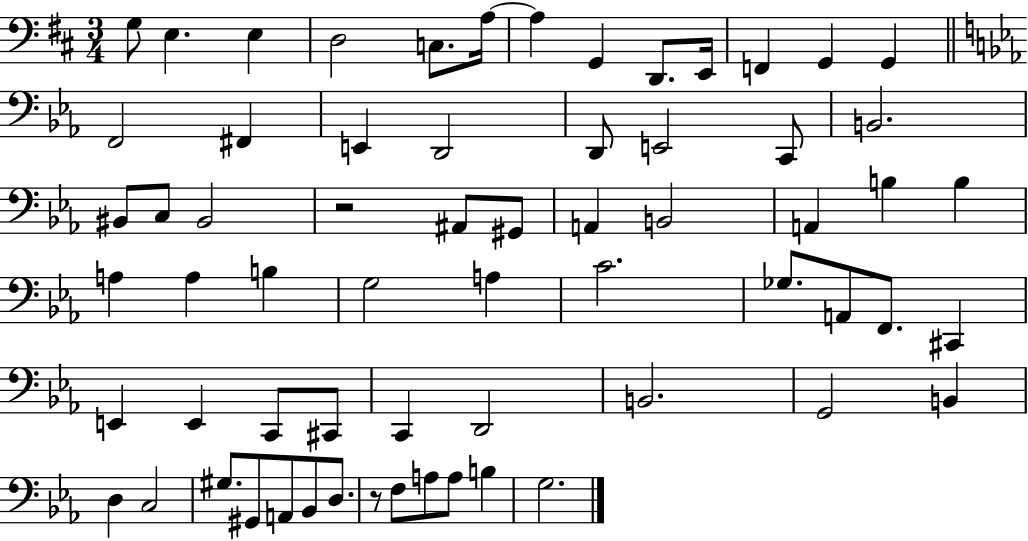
G3/e E3/q. E3/q D3/h C3/e. A3/s A3/q G2/q D2/e. E2/s F2/q G2/q G2/q F2/h F#2/q E2/q D2/h D2/e E2/h C2/e B2/h. B#2/e C3/e B#2/h R/h A#2/e G#2/e A2/q B2/h A2/q B3/q B3/q A3/q A3/q B3/q G3/h A3/q C4/h. Gb3/e. A2/e F2/e. C#2/q E2/q E2/q C2/e C#2/e C2/q D2/h B2/h. G2/h B2/q D3/q C3/h G#3/e. G#2/e A2/e Bb2/e D3/e. R/e F3/e A3/e A3/e B3/q G3/h.